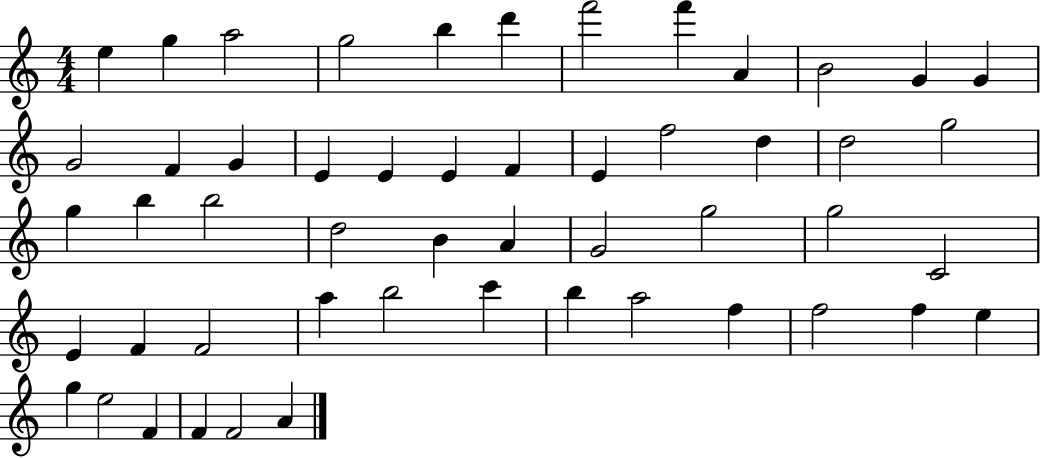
E5/q G5/q A5/h G5/h B5/q D6/q F6/h F6/q A4/q B4/h G4/q G4/q G4/h F4/q G4/q E4/q E4/q E4/q F4/q E4/q F5/h D5/q D5/h G5/h G5/q B5/q B5/h D5/h B4/q A4/q G4/h G5/h G5/h C4/h E4/q F4/q F4/h A5/q B5/h C6/q B5/q A5/h F5/q F5/h F5/q E5/q G5/q E5/h F4/q F4/q F4/h A4/q